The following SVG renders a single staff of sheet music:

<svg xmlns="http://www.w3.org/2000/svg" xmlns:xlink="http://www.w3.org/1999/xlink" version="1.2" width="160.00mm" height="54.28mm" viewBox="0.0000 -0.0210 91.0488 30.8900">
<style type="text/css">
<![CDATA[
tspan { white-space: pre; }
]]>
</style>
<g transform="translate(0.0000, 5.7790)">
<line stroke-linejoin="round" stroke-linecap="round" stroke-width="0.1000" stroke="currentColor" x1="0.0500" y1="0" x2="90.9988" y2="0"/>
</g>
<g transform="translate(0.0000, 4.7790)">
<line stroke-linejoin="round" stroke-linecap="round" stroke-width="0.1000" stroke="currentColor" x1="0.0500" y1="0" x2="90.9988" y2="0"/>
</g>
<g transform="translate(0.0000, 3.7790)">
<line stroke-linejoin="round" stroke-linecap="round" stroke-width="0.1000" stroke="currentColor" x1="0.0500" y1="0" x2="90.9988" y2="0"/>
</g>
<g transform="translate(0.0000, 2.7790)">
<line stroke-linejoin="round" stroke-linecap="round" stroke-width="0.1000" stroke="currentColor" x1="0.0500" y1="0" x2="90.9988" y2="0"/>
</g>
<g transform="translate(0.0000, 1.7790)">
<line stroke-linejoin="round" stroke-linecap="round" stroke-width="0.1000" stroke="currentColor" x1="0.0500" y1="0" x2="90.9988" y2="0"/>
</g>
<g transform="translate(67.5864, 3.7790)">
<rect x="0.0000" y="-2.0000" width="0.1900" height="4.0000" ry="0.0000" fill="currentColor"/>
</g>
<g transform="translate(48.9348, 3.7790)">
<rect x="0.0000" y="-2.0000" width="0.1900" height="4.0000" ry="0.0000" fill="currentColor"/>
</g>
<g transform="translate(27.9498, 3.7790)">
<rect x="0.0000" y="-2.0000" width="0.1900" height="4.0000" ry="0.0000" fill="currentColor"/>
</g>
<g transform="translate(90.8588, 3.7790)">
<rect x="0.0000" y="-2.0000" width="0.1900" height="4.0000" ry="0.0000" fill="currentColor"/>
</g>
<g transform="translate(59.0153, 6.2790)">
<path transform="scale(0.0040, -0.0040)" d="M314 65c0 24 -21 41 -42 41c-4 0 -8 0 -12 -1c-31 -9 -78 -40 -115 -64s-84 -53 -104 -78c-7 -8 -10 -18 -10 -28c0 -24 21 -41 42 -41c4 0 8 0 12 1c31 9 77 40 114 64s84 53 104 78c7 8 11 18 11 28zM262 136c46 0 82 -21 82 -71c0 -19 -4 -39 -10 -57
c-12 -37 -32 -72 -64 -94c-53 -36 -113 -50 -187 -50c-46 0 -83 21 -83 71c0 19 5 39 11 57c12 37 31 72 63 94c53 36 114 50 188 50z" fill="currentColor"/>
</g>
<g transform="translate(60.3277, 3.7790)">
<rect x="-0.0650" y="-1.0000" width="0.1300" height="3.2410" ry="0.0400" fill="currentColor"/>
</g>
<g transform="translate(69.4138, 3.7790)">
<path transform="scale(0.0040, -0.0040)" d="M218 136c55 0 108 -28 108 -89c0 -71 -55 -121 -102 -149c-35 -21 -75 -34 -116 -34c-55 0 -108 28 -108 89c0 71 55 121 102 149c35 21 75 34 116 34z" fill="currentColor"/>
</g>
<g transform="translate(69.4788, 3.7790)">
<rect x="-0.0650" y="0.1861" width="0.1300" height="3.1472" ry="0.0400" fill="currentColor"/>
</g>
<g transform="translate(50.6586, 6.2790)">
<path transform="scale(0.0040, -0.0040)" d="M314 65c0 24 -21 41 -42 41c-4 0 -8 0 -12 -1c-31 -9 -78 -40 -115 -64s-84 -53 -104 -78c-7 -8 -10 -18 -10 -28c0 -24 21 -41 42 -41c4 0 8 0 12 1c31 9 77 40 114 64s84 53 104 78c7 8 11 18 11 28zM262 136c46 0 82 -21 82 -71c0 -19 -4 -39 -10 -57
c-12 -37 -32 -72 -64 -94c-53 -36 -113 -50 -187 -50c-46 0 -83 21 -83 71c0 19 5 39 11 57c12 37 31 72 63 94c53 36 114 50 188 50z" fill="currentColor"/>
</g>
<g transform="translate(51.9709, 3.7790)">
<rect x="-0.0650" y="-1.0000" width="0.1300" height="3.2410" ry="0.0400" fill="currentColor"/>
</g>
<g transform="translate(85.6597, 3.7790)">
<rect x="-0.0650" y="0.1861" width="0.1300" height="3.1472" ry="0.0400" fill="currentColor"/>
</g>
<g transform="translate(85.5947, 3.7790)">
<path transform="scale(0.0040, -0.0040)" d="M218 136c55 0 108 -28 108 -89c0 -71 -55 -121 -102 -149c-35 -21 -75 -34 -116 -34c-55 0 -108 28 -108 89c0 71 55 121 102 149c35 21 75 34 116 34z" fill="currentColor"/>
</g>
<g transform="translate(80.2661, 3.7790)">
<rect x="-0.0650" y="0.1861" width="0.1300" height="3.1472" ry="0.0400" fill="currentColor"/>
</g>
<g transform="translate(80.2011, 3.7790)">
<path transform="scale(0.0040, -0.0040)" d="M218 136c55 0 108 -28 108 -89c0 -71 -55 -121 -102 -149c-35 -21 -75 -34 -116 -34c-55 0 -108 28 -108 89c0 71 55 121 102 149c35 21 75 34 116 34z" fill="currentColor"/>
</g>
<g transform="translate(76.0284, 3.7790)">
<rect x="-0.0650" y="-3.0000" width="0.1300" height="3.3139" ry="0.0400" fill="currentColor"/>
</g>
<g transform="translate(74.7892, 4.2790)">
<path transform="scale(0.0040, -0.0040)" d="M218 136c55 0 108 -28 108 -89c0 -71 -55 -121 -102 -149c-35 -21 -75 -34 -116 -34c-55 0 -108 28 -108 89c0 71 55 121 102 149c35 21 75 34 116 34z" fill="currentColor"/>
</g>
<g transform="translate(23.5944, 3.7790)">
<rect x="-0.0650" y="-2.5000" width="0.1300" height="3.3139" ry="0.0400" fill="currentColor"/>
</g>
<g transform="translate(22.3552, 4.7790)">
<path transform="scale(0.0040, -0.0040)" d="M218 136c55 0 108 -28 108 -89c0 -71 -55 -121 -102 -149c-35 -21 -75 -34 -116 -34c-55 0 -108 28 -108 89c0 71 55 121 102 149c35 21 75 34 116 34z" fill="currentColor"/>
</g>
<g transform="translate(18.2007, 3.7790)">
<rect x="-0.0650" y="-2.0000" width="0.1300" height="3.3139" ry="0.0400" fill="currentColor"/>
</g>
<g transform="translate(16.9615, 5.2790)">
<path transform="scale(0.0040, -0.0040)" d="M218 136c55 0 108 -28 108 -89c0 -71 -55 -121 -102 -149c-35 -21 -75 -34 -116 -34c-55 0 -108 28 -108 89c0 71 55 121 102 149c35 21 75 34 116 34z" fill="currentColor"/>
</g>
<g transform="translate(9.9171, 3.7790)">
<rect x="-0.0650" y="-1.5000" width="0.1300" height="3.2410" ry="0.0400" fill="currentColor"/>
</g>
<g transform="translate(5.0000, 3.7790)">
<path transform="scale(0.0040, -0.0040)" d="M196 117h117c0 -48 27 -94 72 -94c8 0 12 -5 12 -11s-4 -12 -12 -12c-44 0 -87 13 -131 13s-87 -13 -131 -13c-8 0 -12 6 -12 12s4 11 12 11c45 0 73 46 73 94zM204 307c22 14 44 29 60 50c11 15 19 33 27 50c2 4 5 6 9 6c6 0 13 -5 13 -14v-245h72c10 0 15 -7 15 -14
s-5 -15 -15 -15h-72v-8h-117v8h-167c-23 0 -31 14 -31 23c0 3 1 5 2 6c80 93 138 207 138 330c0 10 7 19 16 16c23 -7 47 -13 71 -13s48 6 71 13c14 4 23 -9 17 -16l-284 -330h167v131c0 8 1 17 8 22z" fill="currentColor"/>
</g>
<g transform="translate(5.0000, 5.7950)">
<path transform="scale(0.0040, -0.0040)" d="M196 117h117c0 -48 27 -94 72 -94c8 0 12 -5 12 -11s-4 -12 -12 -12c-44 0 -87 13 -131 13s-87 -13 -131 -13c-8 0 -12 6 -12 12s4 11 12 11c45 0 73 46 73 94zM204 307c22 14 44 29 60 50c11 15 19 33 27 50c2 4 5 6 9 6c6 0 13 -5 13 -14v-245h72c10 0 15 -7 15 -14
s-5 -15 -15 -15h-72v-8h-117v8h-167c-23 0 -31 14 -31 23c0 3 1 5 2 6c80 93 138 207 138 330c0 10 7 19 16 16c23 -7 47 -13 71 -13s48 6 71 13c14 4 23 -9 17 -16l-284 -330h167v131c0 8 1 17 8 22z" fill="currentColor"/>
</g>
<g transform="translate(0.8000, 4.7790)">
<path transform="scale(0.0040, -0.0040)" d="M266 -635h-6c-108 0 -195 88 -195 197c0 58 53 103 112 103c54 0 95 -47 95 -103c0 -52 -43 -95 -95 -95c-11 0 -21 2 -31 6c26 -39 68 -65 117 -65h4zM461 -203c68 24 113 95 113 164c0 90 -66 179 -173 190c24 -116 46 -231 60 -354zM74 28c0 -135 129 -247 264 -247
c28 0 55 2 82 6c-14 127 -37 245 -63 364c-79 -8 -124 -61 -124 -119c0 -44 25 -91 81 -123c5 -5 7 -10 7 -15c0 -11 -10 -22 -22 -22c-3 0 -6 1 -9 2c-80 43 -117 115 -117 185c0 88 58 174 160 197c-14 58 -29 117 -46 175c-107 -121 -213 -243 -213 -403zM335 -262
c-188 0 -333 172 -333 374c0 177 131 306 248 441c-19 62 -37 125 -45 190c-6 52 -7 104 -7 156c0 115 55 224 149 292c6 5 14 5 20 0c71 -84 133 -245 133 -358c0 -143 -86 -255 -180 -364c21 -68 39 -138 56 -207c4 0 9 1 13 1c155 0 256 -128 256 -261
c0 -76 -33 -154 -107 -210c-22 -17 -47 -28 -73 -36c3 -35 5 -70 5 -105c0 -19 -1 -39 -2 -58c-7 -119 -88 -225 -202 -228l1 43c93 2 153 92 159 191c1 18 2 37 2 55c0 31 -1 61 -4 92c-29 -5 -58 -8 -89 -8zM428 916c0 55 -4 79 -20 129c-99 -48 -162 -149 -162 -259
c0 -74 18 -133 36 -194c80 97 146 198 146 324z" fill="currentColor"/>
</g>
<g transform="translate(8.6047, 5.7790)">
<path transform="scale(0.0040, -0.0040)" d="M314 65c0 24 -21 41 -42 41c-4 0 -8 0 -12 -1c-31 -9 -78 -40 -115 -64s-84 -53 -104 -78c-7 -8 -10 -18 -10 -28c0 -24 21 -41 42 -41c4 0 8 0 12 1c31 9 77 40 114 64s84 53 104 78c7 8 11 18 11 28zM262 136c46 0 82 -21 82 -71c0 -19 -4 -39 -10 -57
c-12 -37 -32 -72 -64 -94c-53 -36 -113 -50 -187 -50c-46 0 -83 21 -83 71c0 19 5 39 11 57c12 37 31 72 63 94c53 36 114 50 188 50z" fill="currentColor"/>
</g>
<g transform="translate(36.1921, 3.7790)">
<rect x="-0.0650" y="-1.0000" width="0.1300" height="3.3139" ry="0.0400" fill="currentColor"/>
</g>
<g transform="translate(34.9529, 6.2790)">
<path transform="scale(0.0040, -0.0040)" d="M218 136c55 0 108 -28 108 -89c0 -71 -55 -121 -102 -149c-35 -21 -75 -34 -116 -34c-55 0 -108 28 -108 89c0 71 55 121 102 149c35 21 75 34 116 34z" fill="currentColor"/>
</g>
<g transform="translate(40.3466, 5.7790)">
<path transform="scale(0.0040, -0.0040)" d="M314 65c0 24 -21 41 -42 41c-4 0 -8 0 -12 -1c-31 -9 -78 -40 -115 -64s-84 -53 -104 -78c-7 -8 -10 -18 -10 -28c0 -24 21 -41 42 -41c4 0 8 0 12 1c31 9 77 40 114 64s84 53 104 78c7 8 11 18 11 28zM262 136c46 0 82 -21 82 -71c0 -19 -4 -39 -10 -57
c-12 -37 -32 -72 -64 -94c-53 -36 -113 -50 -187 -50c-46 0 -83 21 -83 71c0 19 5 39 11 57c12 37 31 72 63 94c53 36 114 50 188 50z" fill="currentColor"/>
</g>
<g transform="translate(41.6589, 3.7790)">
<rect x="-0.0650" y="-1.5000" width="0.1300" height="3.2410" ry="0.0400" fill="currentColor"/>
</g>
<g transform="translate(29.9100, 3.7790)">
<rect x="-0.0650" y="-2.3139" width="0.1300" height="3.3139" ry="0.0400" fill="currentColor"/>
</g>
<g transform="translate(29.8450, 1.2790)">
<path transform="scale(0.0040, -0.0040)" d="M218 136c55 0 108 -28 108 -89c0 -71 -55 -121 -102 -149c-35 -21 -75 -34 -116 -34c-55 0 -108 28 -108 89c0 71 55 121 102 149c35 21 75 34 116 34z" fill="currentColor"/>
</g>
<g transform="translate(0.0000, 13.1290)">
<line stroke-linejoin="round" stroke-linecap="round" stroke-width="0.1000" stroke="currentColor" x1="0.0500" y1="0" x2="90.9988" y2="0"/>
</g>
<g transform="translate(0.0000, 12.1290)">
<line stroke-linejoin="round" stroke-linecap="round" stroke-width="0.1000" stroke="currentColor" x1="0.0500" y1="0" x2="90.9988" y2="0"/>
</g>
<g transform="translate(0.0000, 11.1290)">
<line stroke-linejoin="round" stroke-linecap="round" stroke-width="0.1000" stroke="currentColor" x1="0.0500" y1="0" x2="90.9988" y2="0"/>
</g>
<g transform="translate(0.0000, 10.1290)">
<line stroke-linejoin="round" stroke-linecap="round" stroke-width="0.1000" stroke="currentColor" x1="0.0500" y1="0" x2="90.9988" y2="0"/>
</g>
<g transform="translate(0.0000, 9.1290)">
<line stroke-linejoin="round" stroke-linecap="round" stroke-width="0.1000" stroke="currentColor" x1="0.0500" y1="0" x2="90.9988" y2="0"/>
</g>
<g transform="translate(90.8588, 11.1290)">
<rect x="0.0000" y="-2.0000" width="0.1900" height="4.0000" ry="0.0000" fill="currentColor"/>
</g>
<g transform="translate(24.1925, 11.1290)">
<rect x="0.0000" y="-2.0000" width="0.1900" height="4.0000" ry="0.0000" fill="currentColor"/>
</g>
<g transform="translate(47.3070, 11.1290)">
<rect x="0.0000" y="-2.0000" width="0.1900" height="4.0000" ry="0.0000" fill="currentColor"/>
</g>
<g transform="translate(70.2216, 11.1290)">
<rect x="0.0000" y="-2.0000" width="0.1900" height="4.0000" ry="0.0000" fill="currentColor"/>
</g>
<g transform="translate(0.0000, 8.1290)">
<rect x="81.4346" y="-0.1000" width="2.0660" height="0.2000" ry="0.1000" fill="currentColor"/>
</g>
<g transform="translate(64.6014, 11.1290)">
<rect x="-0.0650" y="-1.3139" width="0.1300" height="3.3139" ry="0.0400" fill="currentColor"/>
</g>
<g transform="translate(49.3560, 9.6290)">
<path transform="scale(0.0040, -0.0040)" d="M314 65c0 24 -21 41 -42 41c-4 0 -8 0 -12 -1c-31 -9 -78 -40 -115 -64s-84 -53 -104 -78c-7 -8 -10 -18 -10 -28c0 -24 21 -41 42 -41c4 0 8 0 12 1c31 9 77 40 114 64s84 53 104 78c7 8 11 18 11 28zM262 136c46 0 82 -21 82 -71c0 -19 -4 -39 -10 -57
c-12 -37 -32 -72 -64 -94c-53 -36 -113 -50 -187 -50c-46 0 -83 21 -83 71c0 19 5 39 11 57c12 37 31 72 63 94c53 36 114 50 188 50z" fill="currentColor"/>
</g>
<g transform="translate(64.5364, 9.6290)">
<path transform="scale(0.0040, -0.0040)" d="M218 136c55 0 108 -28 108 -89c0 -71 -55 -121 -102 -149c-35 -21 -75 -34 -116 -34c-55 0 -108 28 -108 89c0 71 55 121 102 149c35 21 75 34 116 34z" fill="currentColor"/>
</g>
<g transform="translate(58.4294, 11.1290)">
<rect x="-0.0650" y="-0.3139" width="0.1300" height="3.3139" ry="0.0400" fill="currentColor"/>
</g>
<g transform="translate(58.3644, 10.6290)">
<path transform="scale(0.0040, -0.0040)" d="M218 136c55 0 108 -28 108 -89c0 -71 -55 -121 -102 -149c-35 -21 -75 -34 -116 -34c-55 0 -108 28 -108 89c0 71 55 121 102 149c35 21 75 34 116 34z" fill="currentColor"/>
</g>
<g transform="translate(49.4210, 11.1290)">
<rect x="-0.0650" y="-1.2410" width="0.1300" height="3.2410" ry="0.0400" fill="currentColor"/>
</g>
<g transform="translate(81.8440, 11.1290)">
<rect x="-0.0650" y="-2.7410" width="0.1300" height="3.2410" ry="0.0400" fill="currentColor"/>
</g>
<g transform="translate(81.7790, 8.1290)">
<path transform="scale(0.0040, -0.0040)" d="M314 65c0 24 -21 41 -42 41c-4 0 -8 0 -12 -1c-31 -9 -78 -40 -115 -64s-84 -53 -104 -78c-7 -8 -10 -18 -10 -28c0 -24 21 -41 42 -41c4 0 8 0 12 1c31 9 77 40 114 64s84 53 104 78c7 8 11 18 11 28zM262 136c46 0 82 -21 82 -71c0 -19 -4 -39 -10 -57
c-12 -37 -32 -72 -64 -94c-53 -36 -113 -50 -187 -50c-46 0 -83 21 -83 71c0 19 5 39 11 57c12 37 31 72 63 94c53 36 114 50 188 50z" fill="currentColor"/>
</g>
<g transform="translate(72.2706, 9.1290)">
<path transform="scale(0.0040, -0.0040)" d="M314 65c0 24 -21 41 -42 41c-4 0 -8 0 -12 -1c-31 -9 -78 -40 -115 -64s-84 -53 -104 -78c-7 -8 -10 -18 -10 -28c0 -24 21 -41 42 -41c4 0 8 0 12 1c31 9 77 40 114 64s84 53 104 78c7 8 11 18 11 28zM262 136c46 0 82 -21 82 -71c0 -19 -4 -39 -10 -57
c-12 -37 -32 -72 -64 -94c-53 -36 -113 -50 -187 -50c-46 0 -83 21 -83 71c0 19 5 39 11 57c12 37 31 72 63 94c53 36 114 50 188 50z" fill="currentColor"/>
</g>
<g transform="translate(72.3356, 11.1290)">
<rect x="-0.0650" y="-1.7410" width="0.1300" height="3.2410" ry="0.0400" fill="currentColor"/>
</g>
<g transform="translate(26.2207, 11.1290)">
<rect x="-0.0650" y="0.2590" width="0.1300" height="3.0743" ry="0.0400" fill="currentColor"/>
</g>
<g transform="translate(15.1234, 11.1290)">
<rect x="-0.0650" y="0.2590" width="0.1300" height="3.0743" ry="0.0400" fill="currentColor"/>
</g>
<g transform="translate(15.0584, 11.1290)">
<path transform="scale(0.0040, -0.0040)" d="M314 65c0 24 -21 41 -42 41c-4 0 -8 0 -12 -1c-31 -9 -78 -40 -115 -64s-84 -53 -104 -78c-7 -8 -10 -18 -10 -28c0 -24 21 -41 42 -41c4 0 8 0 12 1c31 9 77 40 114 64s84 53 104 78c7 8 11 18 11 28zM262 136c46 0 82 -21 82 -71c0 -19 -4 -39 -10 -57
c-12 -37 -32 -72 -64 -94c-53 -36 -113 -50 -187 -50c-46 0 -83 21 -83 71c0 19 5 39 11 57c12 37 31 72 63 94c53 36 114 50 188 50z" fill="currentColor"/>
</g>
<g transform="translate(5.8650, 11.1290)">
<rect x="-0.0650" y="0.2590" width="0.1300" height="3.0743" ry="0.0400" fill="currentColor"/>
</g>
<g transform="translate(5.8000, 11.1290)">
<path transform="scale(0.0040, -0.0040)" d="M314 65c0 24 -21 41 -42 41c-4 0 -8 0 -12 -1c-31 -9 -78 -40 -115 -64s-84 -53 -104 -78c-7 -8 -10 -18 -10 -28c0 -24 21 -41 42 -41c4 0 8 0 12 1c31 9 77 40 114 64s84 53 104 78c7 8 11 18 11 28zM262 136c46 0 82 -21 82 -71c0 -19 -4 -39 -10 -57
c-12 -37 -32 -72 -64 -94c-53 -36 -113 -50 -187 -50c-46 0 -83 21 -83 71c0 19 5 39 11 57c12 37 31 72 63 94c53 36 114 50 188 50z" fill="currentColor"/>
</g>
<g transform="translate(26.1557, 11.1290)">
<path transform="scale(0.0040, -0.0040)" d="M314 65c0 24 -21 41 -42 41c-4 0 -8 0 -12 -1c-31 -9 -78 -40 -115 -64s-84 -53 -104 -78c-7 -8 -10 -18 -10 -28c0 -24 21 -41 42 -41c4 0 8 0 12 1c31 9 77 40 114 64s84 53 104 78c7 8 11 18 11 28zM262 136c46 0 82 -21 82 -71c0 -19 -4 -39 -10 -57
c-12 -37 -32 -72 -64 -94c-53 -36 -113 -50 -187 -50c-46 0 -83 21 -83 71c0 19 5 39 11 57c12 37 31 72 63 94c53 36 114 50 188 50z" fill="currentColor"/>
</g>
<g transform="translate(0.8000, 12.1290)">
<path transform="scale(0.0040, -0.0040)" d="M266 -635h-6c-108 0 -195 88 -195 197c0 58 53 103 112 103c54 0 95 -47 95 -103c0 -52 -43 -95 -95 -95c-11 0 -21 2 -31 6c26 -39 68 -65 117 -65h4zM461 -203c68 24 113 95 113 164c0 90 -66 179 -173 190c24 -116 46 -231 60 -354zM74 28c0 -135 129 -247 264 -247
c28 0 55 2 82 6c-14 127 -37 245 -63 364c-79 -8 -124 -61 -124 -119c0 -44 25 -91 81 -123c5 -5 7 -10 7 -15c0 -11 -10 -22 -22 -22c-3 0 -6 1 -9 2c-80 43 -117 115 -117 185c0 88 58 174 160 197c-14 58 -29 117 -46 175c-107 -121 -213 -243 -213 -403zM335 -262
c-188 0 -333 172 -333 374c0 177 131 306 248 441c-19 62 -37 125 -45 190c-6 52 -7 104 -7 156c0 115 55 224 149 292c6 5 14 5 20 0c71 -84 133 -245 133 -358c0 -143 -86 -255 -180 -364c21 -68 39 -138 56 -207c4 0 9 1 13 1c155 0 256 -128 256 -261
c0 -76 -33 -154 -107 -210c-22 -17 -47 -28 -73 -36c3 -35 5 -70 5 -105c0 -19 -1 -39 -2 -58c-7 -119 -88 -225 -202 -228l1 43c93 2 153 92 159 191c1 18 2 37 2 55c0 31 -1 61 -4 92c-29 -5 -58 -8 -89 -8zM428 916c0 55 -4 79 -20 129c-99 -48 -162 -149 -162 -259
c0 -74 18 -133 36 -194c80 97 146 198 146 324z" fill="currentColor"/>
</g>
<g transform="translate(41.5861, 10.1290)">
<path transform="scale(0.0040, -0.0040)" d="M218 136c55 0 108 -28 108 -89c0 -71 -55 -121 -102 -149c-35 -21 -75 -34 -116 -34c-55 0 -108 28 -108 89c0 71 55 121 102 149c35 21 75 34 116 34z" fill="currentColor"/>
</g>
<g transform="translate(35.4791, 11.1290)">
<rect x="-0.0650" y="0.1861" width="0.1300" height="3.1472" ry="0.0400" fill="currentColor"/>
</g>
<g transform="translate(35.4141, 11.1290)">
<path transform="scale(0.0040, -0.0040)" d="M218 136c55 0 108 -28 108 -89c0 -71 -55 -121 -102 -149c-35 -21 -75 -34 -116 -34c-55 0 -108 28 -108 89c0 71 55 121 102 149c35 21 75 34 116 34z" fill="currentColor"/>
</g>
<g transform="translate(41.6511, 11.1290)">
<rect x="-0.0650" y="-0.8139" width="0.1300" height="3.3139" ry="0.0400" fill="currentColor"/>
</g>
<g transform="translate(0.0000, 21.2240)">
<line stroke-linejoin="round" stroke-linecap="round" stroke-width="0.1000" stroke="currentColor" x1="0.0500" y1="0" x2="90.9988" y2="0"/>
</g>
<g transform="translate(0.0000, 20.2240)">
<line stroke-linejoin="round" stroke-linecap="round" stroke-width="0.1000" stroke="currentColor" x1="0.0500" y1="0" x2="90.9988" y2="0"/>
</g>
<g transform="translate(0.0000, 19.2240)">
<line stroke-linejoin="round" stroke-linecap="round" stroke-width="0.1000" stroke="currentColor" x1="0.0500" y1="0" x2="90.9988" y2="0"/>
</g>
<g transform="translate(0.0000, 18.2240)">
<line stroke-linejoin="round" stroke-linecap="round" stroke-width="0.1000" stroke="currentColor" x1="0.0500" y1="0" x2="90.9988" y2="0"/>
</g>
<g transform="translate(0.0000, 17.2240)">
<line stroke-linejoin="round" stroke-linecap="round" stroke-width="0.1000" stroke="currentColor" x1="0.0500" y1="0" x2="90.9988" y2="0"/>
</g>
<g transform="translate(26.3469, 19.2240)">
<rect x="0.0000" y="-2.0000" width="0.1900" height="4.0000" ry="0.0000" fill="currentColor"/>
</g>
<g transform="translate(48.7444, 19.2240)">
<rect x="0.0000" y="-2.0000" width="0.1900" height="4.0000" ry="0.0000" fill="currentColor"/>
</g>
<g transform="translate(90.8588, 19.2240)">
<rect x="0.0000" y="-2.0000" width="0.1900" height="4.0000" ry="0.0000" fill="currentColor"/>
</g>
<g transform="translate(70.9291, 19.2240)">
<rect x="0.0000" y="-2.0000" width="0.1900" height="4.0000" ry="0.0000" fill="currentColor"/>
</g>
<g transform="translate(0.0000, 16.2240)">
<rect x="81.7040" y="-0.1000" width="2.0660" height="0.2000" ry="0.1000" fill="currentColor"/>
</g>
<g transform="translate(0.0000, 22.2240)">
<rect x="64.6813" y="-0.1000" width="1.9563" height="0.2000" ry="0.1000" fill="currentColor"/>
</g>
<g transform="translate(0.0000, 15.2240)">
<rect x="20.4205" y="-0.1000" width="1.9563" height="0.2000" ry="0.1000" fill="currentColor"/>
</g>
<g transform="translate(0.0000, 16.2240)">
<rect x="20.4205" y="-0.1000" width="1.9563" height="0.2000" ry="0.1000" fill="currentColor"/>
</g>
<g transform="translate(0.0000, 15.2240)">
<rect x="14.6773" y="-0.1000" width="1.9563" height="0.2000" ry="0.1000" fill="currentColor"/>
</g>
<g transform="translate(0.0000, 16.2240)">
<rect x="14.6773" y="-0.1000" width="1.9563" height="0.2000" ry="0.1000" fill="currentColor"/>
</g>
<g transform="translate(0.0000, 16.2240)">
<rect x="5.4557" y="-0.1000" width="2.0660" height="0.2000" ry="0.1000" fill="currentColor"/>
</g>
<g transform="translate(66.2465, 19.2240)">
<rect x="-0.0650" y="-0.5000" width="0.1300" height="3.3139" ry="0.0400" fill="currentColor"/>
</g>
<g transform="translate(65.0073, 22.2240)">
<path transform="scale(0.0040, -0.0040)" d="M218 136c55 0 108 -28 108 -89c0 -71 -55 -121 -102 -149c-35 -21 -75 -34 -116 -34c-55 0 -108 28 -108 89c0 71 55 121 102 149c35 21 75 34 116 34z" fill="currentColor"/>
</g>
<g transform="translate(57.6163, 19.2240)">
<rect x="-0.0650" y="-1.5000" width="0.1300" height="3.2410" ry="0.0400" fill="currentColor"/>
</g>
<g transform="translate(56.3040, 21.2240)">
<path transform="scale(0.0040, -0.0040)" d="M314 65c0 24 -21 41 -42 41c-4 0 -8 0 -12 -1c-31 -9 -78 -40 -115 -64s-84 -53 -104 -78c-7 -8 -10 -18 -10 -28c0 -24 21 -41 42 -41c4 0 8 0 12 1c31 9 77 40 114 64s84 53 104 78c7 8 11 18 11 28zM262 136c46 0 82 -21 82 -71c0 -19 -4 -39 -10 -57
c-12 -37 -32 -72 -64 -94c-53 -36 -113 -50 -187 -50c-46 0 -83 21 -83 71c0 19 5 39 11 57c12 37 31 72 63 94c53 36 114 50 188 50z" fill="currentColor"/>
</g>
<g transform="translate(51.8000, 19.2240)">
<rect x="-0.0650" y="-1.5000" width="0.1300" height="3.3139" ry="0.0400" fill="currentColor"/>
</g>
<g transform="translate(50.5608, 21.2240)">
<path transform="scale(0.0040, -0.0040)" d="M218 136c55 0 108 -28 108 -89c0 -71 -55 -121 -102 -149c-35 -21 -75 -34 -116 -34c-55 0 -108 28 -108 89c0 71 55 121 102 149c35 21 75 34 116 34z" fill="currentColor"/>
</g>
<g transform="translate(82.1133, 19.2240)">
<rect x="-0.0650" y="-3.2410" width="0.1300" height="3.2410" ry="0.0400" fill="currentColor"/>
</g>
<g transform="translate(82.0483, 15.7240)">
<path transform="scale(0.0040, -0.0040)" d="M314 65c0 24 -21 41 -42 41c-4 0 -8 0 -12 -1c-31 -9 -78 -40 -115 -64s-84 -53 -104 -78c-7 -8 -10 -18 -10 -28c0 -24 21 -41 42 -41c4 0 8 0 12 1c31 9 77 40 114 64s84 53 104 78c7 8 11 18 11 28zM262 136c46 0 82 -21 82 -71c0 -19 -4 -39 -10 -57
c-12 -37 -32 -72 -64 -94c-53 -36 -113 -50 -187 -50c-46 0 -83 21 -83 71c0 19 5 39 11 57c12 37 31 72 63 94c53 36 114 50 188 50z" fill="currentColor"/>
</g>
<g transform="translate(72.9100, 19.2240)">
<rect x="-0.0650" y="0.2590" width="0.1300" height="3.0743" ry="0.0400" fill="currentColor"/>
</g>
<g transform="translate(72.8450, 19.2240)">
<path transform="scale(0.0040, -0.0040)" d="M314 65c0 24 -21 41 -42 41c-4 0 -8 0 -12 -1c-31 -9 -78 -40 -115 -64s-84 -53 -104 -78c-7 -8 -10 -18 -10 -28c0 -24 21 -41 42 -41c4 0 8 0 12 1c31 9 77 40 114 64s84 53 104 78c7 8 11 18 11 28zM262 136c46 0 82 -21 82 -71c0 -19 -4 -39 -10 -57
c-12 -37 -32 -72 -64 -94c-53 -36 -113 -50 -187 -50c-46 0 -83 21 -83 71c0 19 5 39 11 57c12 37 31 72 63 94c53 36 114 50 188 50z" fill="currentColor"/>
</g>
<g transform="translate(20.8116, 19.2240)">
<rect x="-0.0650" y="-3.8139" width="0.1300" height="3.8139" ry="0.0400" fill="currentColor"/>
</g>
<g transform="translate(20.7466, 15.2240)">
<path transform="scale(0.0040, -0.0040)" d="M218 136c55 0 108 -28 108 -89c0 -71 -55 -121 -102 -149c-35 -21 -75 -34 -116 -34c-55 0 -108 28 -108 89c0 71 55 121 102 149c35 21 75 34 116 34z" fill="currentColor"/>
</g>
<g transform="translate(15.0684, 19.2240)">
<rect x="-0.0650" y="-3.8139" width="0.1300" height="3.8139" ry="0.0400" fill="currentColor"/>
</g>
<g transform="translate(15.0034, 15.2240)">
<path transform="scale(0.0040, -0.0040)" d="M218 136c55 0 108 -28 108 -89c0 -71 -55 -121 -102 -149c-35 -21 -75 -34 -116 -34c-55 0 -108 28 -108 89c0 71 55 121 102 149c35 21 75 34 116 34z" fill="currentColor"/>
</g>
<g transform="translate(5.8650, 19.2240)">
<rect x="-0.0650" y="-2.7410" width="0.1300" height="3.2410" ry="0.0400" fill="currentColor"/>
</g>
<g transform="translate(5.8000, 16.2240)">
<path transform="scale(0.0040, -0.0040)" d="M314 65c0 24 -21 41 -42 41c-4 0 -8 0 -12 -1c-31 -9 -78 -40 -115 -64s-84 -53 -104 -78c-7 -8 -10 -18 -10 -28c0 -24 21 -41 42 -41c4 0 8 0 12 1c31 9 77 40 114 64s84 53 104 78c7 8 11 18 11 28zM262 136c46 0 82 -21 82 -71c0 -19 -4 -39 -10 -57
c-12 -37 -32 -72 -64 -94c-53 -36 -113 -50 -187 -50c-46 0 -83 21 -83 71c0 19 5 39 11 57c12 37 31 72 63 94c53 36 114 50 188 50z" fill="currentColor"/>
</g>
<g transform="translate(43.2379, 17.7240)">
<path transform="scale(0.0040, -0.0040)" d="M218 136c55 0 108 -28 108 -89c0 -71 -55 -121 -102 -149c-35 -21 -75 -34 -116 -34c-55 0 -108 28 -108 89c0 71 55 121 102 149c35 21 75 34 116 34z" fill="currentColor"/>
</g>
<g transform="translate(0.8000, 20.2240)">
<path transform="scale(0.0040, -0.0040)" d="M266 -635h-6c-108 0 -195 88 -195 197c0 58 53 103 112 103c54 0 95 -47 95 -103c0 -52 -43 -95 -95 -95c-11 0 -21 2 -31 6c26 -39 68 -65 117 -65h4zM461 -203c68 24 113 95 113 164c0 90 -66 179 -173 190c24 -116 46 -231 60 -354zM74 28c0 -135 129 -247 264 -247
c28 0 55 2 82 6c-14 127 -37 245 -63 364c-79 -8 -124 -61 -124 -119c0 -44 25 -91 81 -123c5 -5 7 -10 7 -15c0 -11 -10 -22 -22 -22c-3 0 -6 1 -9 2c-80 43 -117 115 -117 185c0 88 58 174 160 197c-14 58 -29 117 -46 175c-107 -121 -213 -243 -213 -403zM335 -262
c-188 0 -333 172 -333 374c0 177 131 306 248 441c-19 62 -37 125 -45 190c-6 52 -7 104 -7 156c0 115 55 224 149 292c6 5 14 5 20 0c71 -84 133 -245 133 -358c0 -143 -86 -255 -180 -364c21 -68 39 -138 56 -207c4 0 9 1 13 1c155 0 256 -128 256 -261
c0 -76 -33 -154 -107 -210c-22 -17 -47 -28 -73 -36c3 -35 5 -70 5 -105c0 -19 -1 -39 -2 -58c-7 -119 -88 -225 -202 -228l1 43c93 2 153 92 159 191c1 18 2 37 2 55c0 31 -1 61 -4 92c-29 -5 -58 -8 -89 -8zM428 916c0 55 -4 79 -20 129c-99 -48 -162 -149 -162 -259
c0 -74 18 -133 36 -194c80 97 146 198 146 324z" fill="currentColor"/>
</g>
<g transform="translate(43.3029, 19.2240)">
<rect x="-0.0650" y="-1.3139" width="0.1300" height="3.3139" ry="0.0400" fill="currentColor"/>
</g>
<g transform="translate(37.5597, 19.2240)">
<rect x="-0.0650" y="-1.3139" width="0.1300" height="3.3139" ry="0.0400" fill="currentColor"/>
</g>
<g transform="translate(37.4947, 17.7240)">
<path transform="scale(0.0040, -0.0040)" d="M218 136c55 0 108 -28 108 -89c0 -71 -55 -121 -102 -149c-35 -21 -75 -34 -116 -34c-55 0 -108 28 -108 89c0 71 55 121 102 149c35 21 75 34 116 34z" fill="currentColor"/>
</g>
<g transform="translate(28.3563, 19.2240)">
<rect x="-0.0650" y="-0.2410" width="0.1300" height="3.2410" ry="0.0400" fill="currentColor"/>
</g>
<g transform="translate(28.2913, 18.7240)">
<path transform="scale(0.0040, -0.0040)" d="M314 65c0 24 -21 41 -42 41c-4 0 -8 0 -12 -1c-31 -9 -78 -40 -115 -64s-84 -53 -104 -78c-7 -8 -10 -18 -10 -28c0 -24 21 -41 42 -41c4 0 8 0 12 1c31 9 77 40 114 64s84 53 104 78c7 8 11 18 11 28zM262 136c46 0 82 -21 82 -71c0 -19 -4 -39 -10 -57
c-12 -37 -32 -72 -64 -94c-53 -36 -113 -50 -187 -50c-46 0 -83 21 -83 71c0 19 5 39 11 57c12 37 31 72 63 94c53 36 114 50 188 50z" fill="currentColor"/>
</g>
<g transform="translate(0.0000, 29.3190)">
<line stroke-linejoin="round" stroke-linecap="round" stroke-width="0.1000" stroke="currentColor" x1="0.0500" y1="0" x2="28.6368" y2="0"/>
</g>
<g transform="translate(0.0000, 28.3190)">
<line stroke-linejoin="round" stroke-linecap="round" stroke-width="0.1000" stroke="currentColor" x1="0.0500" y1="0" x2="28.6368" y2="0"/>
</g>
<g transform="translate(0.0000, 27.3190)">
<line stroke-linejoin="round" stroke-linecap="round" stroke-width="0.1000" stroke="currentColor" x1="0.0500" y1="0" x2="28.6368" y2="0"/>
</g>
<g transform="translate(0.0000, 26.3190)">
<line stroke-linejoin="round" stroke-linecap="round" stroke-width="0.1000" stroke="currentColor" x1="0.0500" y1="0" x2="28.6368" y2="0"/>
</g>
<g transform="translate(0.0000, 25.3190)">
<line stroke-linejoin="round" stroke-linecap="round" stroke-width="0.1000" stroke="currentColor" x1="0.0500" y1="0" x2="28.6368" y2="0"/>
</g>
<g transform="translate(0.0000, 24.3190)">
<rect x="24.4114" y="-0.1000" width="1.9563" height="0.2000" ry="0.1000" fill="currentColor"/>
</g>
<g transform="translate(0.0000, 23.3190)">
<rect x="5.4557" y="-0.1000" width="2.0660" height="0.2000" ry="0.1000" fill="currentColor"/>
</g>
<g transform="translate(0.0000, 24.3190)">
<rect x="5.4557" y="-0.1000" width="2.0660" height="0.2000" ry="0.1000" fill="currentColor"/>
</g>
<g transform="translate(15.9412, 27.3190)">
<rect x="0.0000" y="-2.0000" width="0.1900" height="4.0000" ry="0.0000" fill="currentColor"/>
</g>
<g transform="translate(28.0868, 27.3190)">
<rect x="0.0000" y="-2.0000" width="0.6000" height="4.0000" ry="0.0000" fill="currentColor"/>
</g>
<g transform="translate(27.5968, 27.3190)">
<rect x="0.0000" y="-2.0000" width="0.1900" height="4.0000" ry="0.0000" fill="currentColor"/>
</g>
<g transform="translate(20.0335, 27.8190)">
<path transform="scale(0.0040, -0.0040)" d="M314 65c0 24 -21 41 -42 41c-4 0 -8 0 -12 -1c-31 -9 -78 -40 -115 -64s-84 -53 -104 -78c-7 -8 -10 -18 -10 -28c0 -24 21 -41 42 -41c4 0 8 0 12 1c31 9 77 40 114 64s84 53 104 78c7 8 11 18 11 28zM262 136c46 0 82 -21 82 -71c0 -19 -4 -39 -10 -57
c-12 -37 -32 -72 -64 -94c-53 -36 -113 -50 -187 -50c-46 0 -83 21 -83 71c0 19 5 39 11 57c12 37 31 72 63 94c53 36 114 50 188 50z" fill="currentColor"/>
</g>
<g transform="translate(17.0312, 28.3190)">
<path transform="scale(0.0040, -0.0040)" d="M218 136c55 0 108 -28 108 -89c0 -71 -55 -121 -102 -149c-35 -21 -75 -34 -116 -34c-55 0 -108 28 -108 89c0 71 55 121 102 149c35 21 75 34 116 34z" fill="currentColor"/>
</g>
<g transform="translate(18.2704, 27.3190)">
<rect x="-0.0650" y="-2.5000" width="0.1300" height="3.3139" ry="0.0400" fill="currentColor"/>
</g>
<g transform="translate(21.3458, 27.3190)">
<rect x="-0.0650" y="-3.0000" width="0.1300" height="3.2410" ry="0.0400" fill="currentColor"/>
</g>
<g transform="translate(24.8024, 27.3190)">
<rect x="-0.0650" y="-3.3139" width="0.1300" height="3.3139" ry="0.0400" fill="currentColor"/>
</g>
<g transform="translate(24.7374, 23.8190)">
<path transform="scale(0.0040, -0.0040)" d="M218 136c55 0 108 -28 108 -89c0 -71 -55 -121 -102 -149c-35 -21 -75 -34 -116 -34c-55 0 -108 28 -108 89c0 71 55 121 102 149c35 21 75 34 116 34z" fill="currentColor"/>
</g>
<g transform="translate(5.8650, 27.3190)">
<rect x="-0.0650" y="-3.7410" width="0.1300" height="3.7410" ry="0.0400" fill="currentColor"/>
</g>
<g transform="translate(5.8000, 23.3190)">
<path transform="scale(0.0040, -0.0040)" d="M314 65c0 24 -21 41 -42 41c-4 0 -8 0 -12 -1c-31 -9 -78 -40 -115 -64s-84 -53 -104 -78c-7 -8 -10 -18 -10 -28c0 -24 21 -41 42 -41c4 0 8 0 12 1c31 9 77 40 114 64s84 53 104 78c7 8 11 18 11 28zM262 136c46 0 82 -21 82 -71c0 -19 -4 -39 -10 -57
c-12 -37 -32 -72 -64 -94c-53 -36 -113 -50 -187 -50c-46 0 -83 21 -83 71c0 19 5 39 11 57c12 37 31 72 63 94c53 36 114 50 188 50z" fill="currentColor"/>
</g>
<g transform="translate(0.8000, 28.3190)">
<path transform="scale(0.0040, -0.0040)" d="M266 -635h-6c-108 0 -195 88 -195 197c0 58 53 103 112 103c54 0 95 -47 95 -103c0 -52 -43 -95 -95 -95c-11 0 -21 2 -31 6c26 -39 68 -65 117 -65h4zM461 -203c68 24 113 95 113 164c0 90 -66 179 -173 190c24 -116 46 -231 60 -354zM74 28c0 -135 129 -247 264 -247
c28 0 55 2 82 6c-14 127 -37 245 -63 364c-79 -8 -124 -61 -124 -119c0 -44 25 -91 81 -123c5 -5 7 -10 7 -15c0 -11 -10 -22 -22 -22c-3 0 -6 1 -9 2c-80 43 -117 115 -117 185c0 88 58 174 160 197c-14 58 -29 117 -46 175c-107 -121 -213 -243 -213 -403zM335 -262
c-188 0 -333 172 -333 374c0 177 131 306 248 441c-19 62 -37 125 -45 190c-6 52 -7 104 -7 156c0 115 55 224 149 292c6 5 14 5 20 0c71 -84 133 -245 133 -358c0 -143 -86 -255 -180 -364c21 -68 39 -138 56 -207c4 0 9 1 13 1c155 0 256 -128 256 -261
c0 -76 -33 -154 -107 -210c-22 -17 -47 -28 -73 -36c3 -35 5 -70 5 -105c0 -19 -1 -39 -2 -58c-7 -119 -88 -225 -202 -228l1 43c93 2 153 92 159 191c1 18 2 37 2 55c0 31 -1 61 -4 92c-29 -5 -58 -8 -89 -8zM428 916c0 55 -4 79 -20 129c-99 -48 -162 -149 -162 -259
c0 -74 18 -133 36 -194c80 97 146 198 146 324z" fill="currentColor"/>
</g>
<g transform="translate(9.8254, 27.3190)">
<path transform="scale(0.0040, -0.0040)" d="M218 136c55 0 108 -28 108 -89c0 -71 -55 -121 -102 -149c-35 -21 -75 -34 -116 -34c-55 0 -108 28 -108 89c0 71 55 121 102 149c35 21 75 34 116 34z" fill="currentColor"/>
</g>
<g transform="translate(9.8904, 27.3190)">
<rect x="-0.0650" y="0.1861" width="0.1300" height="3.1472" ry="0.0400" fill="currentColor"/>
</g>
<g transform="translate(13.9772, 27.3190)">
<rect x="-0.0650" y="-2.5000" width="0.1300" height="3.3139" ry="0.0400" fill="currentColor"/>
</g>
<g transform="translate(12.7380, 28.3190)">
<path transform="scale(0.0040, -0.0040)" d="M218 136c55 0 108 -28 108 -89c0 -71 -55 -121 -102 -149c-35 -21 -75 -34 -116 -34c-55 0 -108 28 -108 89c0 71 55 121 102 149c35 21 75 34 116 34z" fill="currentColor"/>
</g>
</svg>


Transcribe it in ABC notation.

X:1
T:
M:4/4
L:1/8
K:C
E4 F2 G2 | g2 D2 E4 | D4 D4 | B2 A2 B2 B2 |
B4 B4 | B4 B2 d2 | e4 c2 e2 | f4 a4 |
a4 c'2 c'2 | c4 e2 e2 | E2 E4 C2 | B4 b4 |
c'4 B2 G2 | G2 A4 b2 |]